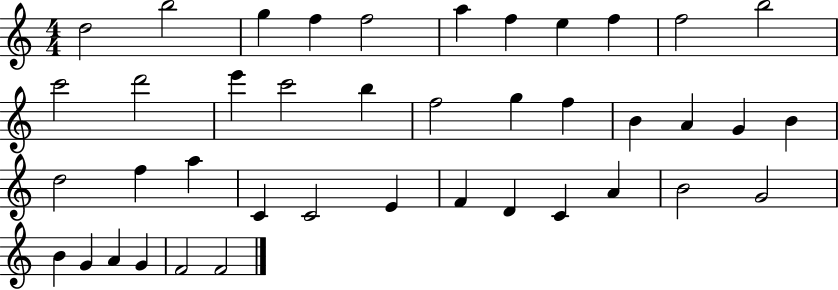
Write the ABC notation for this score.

X:1
T:
M:4/4
L:1/8
K:C
d4 b4 | g2 f2 f4 | a2 f2 e2 f2 | f4 b4 |
c'4 d'4 | e'2 c'4 b2 | f4 g2 f2 | B2 A2 G2 B2 |
d4 f2 a2 | C2 C4 E2 | F2 D2 C2 A2 | B4 G4 |
B2 G2 A2 G2 | F4 F4 |]